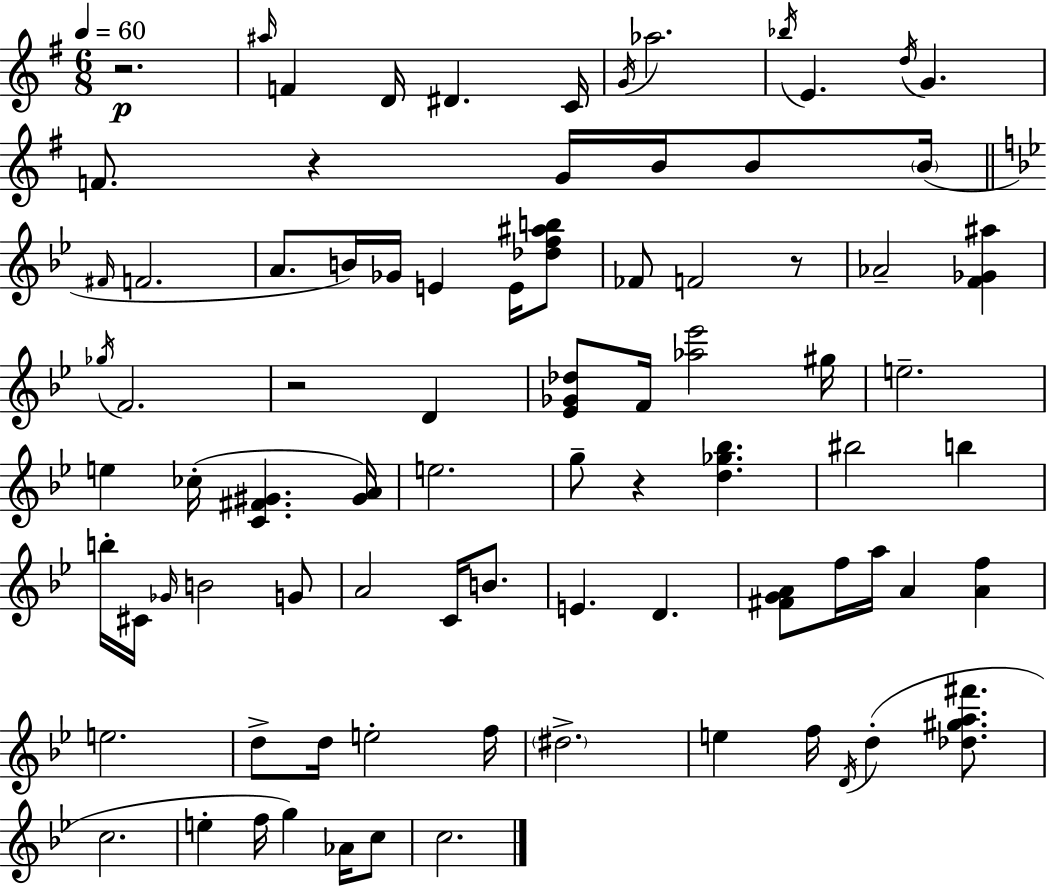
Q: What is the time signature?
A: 6/8